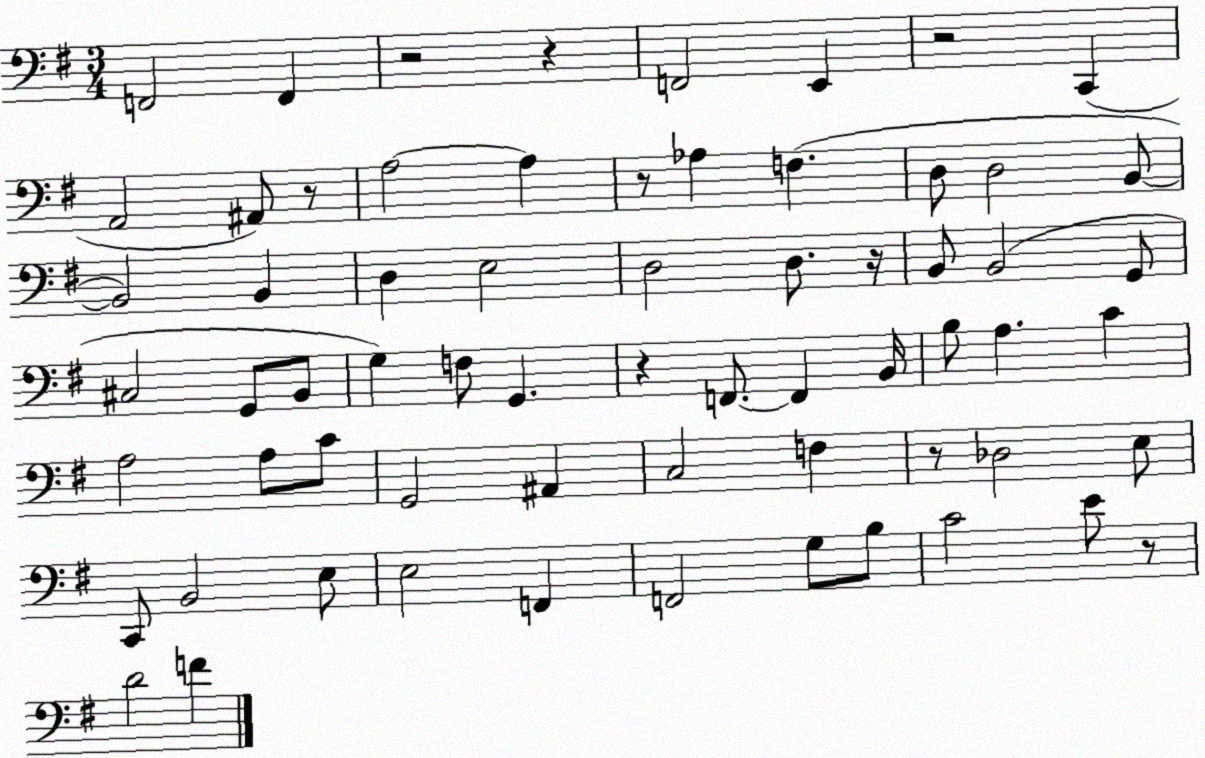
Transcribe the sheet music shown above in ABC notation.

X:1
T:
M:3/4
L:1/8
K:G clef=bass
=F,,4 =F,,2 | z4 z2 | =F,,4 E,,2 | z4 (C,,2 |
A,,4 ^A,,) z | A,4- A,2 | z _A,2 (=F,3 | D, D,4 B,,- |
B,,4) B,,2 | D,2 E,4 | D,4 D,3/2 z/2 | B,, (B,,4 G,, |
^C,4 G,, B,, | G,2) =F, G,,3 | z2 =F,,3/2- =F,,2 B,,/2 | B, A,3 C2 |
A,4 A, C | G,,4 ^A,,2 | C,4 =F,2 | z _D,4 E, |
C,, B,,4 E, | E,4 =F,,2 | =F,,4 G, B, | C4 E z |
D4 =F2 |]